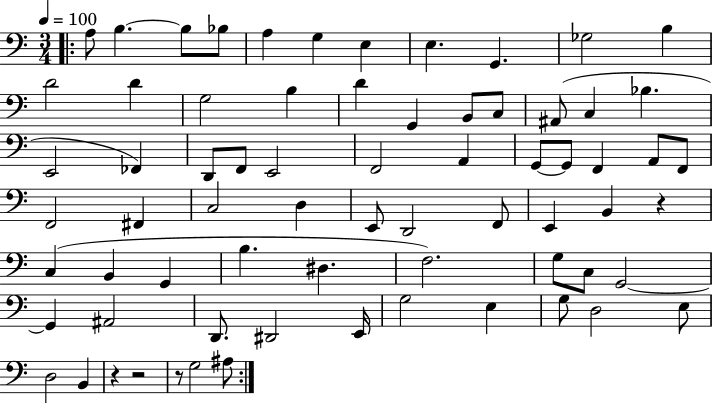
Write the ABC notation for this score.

X:1
T:
M:3/4
L:1/8
Q:1/4=100
K:C clef=bass
|: A, B,3- B, _B, | A,2 G,2 E,2 | E,3 G,,3 | _G,4 B,2 |
D4 D2 | G,4 B,2 | D2 G,,2 B,, C, | (^A,, C,2 _B,3 |
E,,4 _F,,2) | D,, F,, E,,4 | F,,4 A,,2 | G,,- G,, F,,2 A,, F,, |
F,,4 ^F,,2 | C,4 D,2 | E,, D,,4 F,, | E,,2 B,,2 z2 |
(C,2 B,,2 G,,2 | B,3 ^D,3 | F,6) | G, C, G,,4- |
G,,2 ^A,,4 | D,,3/2 ^D,,4 E,,/2 | G,4 E,2 | G, D,4 E, |
D,4 B,,2 | z2 z4 | z G,4 ^A, :|